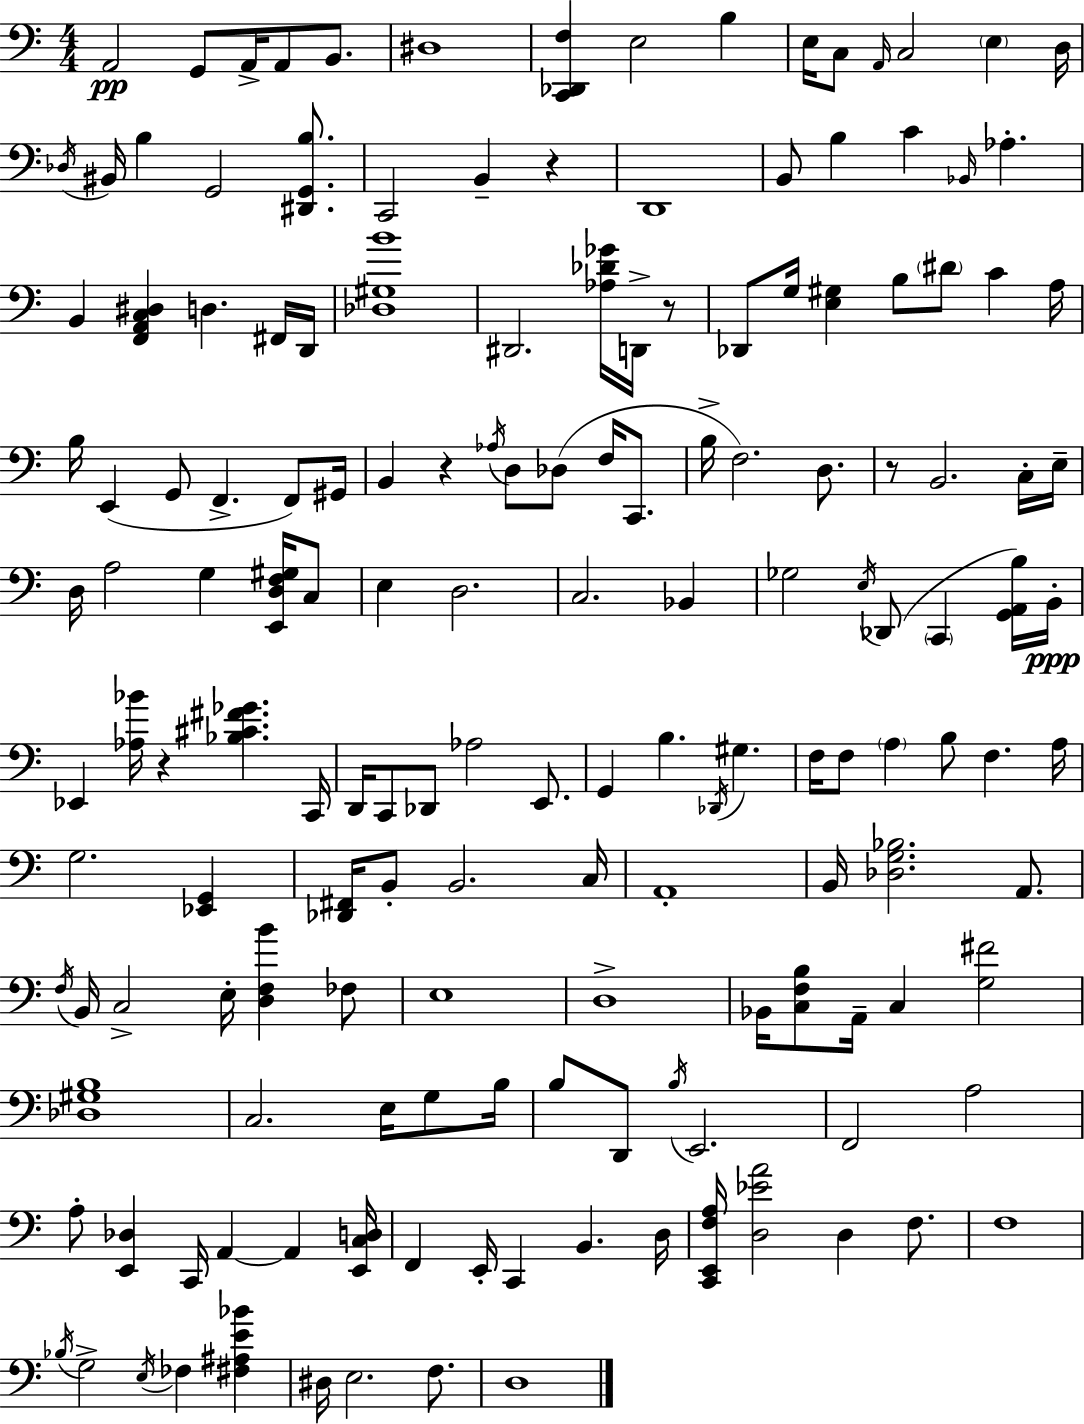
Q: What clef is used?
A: bass